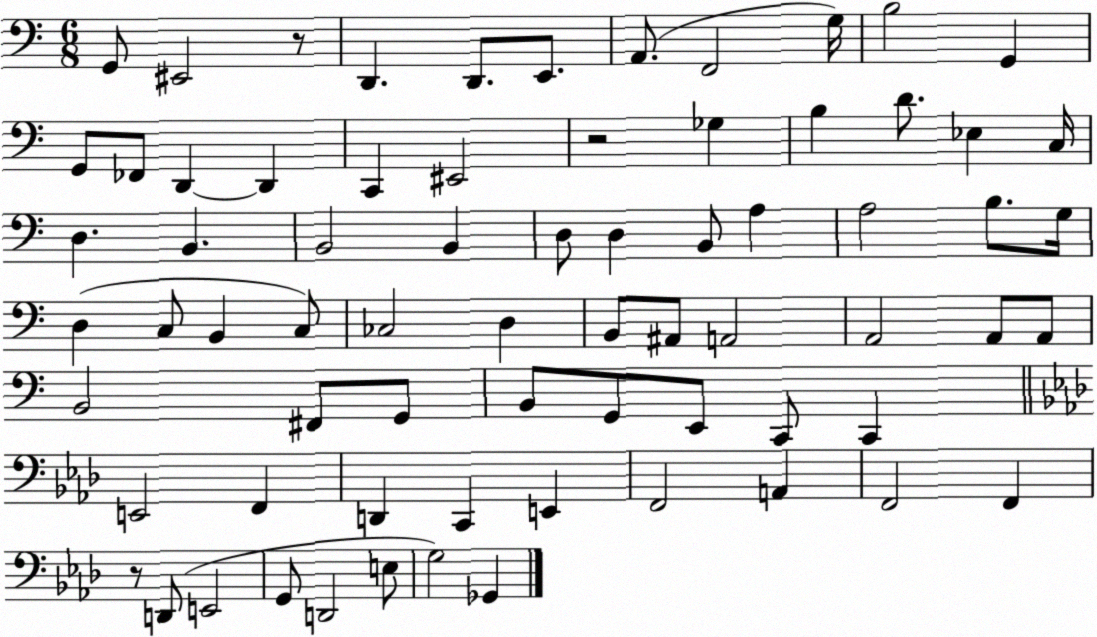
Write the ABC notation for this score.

X:1
T:
M:6/8
L:1/8
K:C clef=bass
G,, ^E,,4 z | D,,3 D,,3/2 E,,3/2 | (A,,3/2 F,,4 G,/2) | B,4 G,,2 |
G,, _F,, D,,2- D,,2 | C,,2 ^E,,4 | z4 _G,2 | B,2 D3/2 _E,2 C,/2 |
D,3 B,,3 | B,,4 B,,2 | D, D,2 B,, A,2 | A,4 B,3/2 G,/2 |
(D,2 C, B,,2 C,) | _C,4 D,2 | B,, ^A,, =A,,4 | A,,4 A,, A,, |
B,,4 ^F,, G,, | B,, G,, E,, C,, C,,2 ||
K:Ab clef=bass
=E,,4 F,,2 | =D,,2 C,,2 =E,,2 | F,,4 =A,,2 | F,,4 F,,2 |
z (=D,, =E,,4 | G,, =D,,4 =E, | G,4) _G,,2 |]